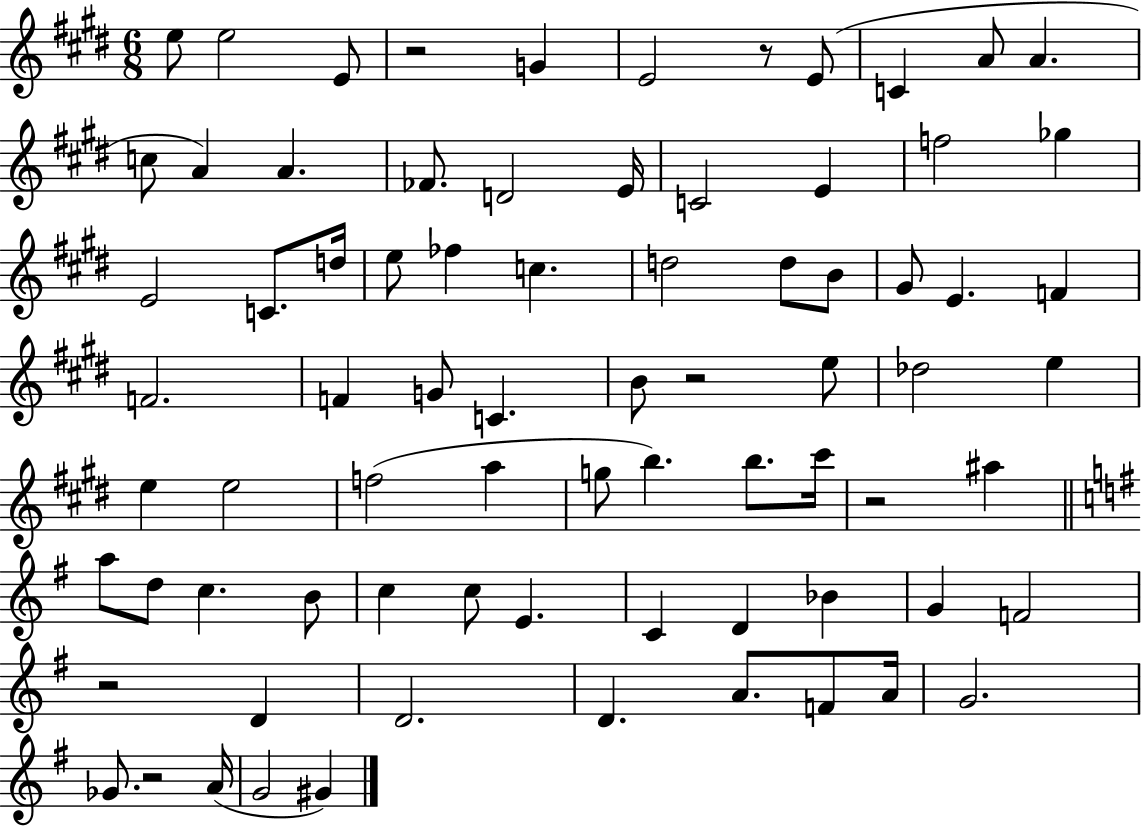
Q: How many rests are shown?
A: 6